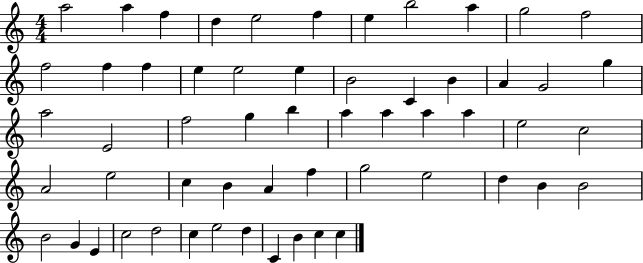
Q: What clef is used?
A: treble